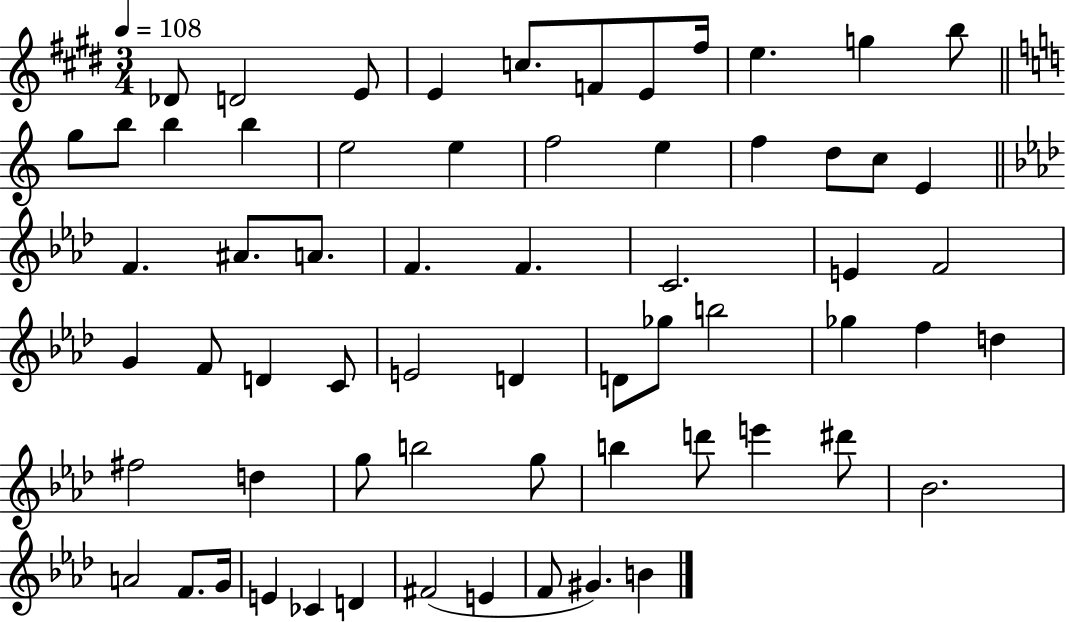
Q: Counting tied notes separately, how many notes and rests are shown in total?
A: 64